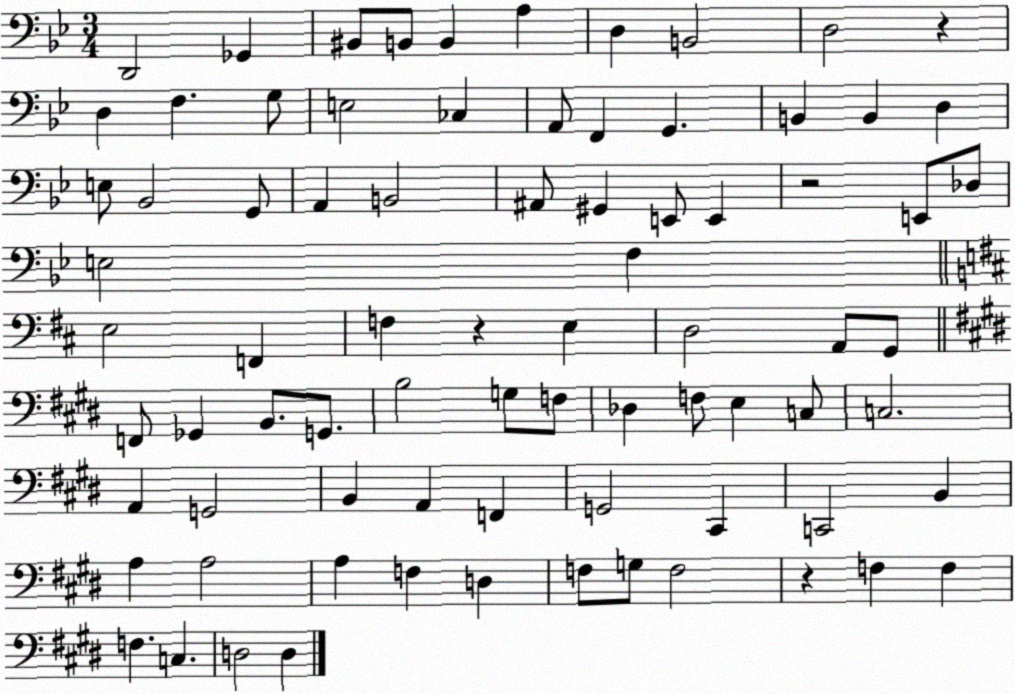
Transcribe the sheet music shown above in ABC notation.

X:1
T:
M:3/4
L:1/8
K:Bb clef=bass
D,,4 _G,,2 | ^B,, =B,, =B,,2 A,2 | D,2 =B,,4 | D,4 z2 |
D,2 F,3 G, | =E,4 _C,2 | A,, F,,2 G,,3 | =B,,2 =B,,2 D,2 |
=E, B,,4 G,, | A,,2 =B,,4 | ^A,, ^G,,2 =E,, =E,,2 | z4 =E,, _D, |
=E,4 F,2 ||
K:D clef=bass
E,4 =F,,2 | =F,2 z2 E,2 | D,4 A,, G,, ||
K:E clef=bass
=F,, _G,,2 B,,3/2 =G,,3/2 | B,4 =G, =F, | _D,2 =F, E,2 =C, | =C,6 |
A,,2 =G,,4 | B,,2 A,,2 =F,,2 | =G,,4 C,,2 | =C,,4 B,,2 |
A,2 A,4 | A,2 =F,2 =D,2 | =F, =G, =F,4 | z2 =F,2 =F,2 |
=F,3 =C,3 | =D,4 =D,2 |]